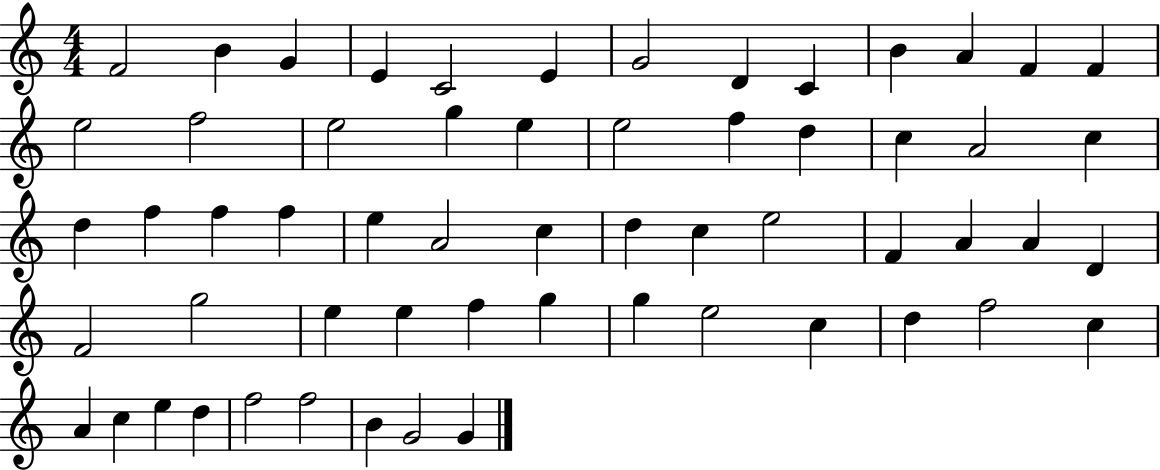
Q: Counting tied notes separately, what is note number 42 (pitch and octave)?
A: E5